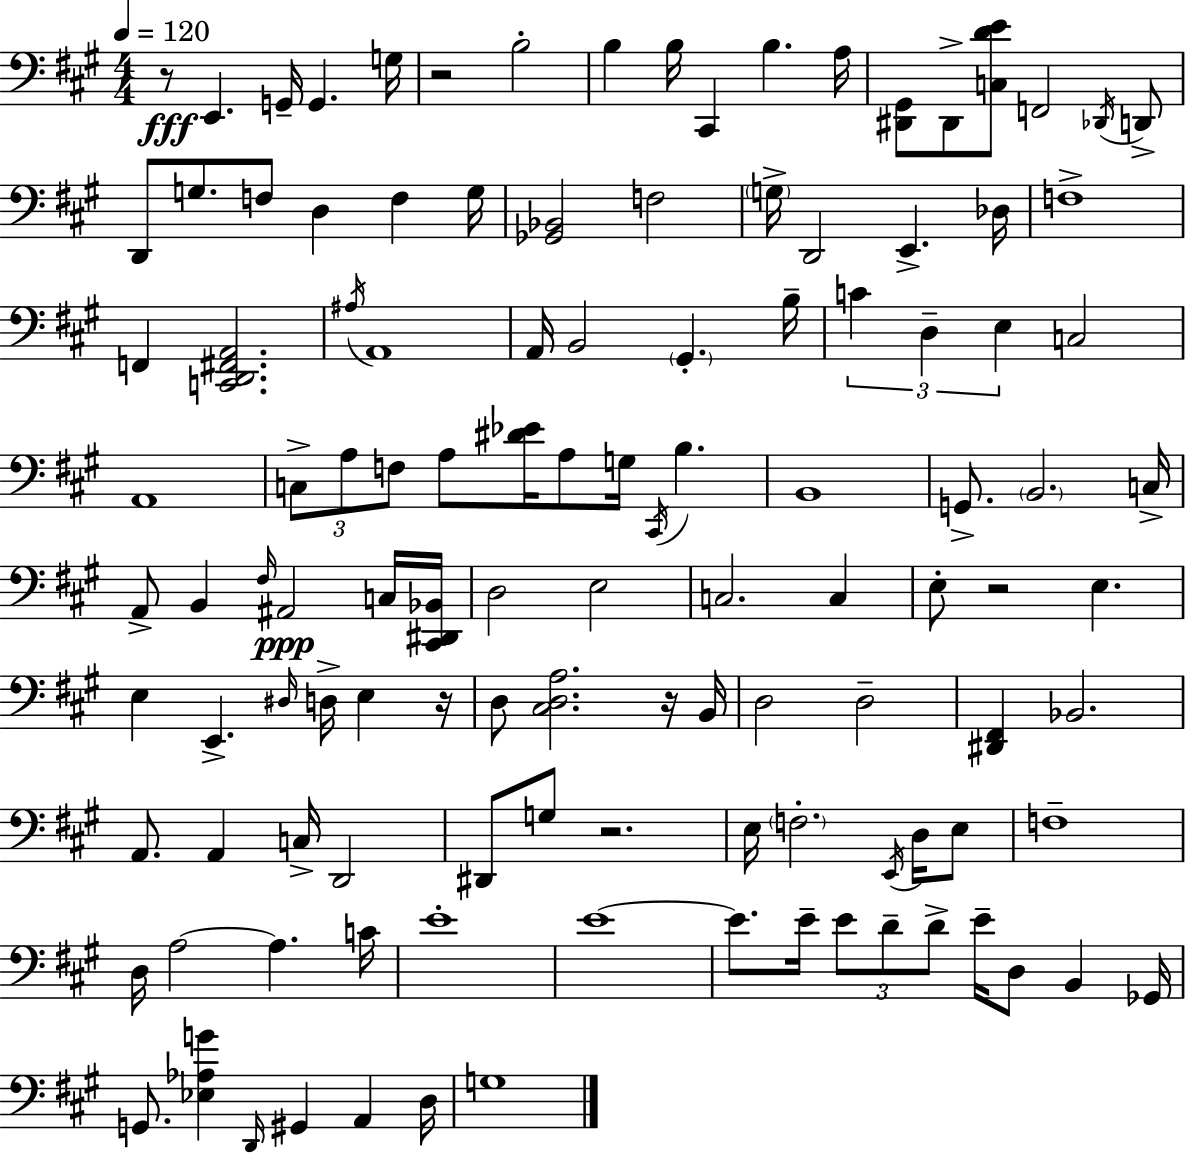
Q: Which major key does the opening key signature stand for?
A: A major